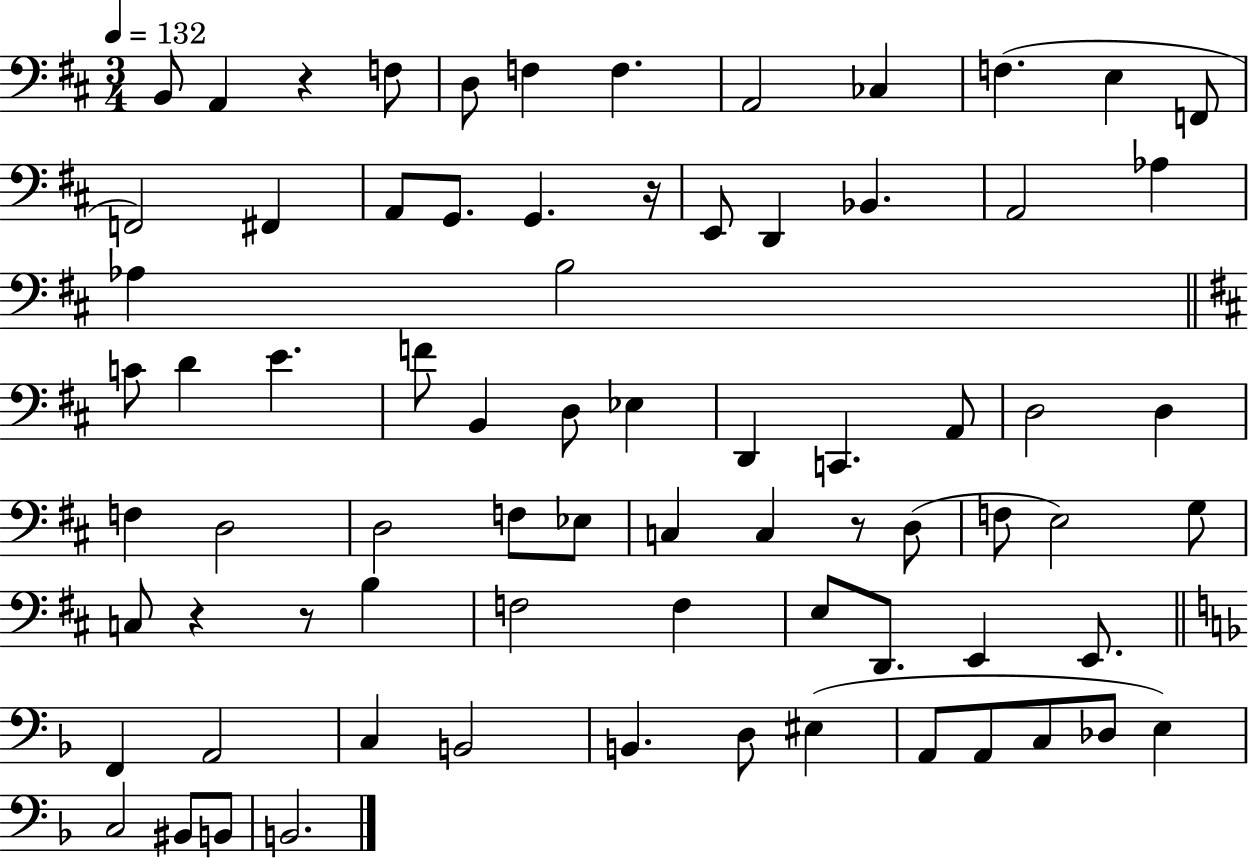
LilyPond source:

{
  \clef bass
  \numericTimeSignature
  \time 3/4
  \key d \major
  \tempo 4 = 132
  b,8 a,4 r4 f8 | d8 f4 f4. | a,2 ces4 | f4.( e4 f,8 | \break f,2) fis,4 | a,8 g,8. g,4. r16 | e,8 d,4 bes,4. | a,2 aes4 | \break aes4 b2 | \bar "||" \break \key d \major c'8 d'4 e'4. | f'8 b,4 d8 ees4 | d,4 c,4. a,8 | d2 d4 | \break f4 d2 | d2 f8 ees8 | c4 c4 r8 d8( | f8 e2) g8 | \break c8 r4 r8 b4 | f2 f4 | e8 d,8. e,4 e,8. | \bar "||" \break \key f \major f,4 a,2 | c4 b,2 | b,4. d8 eis4( | a,8 a,8 c8 des8 e4) | \break c2 bis,8 b,8 | b,2. | \bar "|."
}